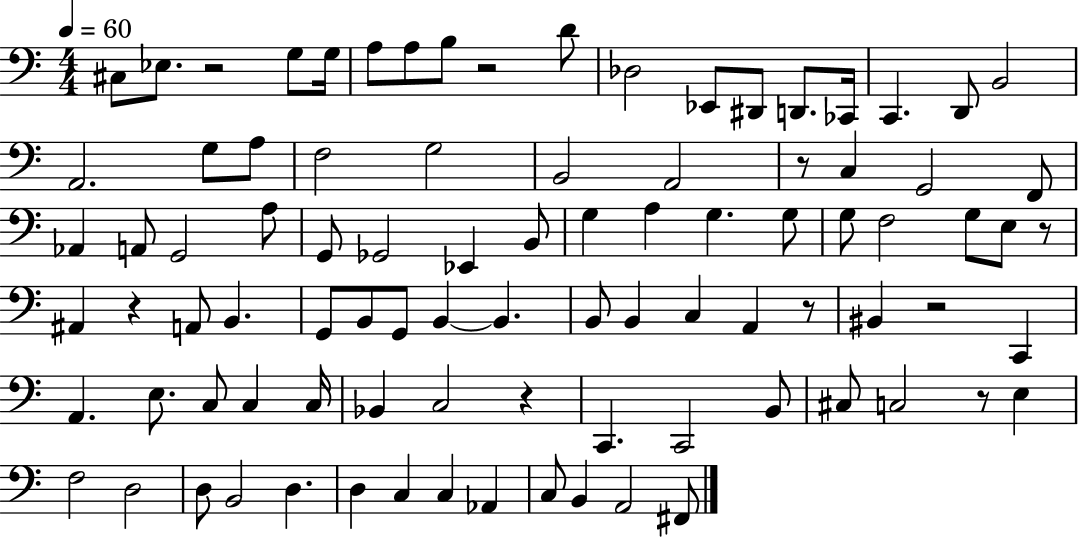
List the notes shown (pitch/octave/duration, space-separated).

C#3/e Eb3/e. R/h G3/e G3/s A3/e A3/e B3/e R/h D4/e Db3/h Eb2/e D#2/e D2/e. Cb2/s C2/q. D2/e B2/h A2/h. G3/e A3/e F3/h G3/h B2/h A2/h R/e C3/q G2/h F2/e Ab2/q A2/e G2/h A3/e G2/e Gb2/h Eb2/q B2/e G3/q A3/q G3/q. G3/e G3/e F3/h G3/e E3/e R/e A#2/q R/q A2/e B2/q. G2/e B2/e G2/e B2/q B2/q. B2/e B2/q C3/q A2/q R/e B#2/q R/h C2/q A2/q. E3/e. C3/e C3/q C3/s Bb2/q C3/h R/q C2/q. C2/h B2/e C#3/e C3/h R/e E3/q F3/h D3/h D3/e B2/h D3/q. D3/q C3/q C3/q Ab2/q C3/e B2/q A2/h F#2/e